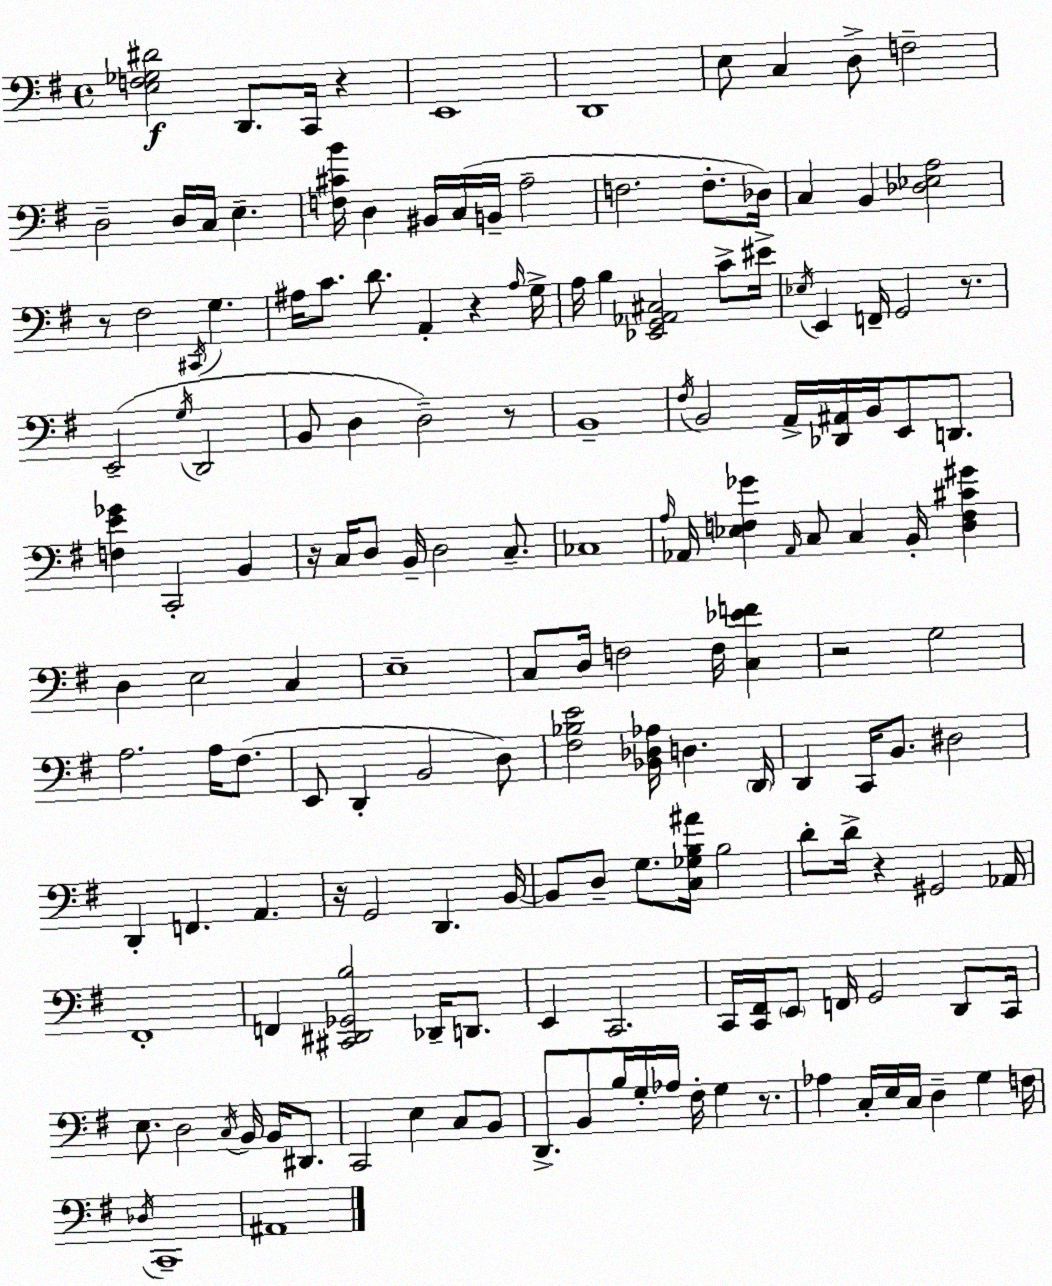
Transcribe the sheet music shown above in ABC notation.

X:1
T:
M:C
L:1/8
K:Em clef=bass
!f![E,=F,_G,^D]4 =D,,3/2 C,,/2 z2 | E,,8 | D,,8 | E, C,2 !accent!D, !tenuto!=F,4 |
!tenuto!D,4 D,/2 C,/2 !tenuto!E,3 | [=F,^CB]/2 D,2 ^B,,/2 (=C,/2 !tenuto!=B,,/2 !tenuto!A,4 | =F,6 .=F,3/2 _D,/2) | C,2 B,,2 [_D,_E,A,]4 |
z F,4 {/^C,,/2} G,3 | ^A,/2 C3/2 D3/2 .=A,,2 z2 {^A,/2} !accent!G,/2 | A,/2 B,2 [_E,,G,,_A,,^C,]4 !accent!=C !accent!^E/2 | {/_E,/2} =E,,2 !tenuto!=F,,/2 G,,4 z3/2 |
(!tenuto!E,,4 {/G,/2} D,,4 | B,, D,2 !tenuto!D,4) z | !tenuto!B,,8 | {/F,/2} B,,4 !accent!A,,/2 [_D,,^A,,]/2 B,,/2 E,, =D,,3/2 |
[=F,E_G]2 .C,,4 B,,2 | z/2 C,/2 D, !tenuto!B,,/2 D,4 !tenuto!C,3/2 | _C,8 | {A,/2} _A,,/2 [_E,=F,_G]2 {_A,,/2} C, C,2 .B,,/2 [D,=F,^C^G]2 |
D,2 E,4 C,2 | !tenuto!E,8 | C, D,/2 =F,4 =F,/2 [C,_E=F]2 | z4 G,4 |
A,6 A,/2 (F,3/2 | E,, .D,,2 B,,4 D,) | [F,_B,E]4 [_B,,_D,_A,]/2 =D,3 =D,,/2 | D,,2 C,,/2 B,,3/2 ^D,4 |
.D,,2 =F,,3 A,,3 | z/2 G,,4 D,,3 B,,/2- | B,, !tenuto!D, G,3/2 [C,_G,B,^A]/2 B,4 | .D !accent!D/2 z2 ^G,,4 _A,,/2 |
.F,,8 | =F,,2 [^C,,^D,,_G,,B,]4 !tenuto!_D,,/2 =D,,3/2 | E,,2 C,,6 | C,,/2 [C,,F,,]/2 E,, =F,,/2 G,,4 D,, C,,/2 |
E,3/2 D,4 {/C,/2} B,,/2 B,,/2 ^D,,3/2 | C,,4 E,2 C, B,, | !accent!D,,3/2 B,, B,/2 .G,/2 _A,/2 .F,/2 G,2 z3/2 | _A,2 .C,/2 E,/2 C,/2 !tenuto!D,2 G,2 =F,/2 |
{/_D,/2} !tenuto!C,,8 | ^A,,8 |]